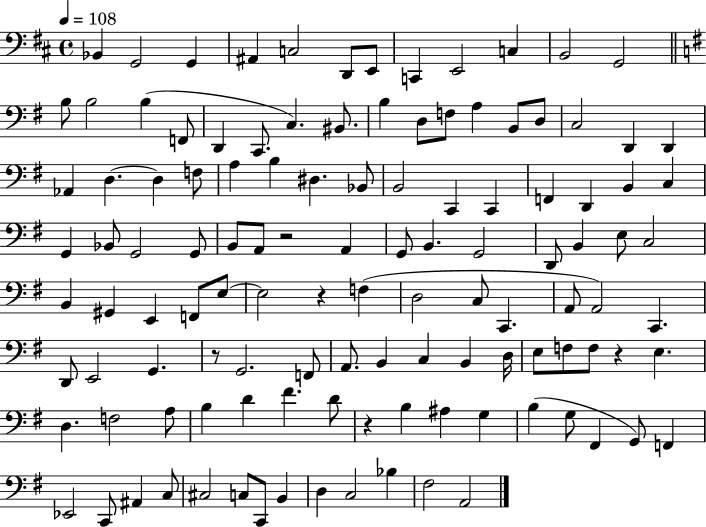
{
  \clef bass
  \time 4/4
  \defaultTimeSignature
  \key d \major
  \tempo 4 = 108
  bes,4 g,2 g,4 | ais,4 c2 d,8 e,8 | c,4 e,2 c4 | b,2 g,2 | \break \bar "||" \break \key e \minor b8 b2 b4( f,8 | d,4 c,8. c4.) bis,8. | b4 d8 f8 a4 b,8 d8 | c2 d,4 d,4 | \break aes,4 d4.~ d4 f8 | a4 b4 dis4. bes,8 | b,2 c,4 c,4 | f,4 d,4 b,4 c4 | \break g,4 bes,8 g,2 g,8 | b,8 a,8 r2 a,4 | g,8 b,4. g,2 | d,8 b,4 e8 c2 | \break b,4 gis,4 e,4 f,8 e8~ | e2 r4 f4( | d2 c8 c,4. | a,8 a,2) c,4. | \break d,8 e,2 g,4. | r8 g,2. f,8 | a,8. b,4 c4 b,4 d16 | e8 f8 f8 r4 e4. | \break d4. f2 a8 | b4 d'4 fis'4. d'8 | r4 b4 ais4 g4 | b4( g8 fis,4 g,8) f,4 | \break ees,2 c,8 ais,4 c8 | cis2 c8 c,8 b,4 | d4 c2 bes4 | fis2 a,2 | \break \bar "|."
}